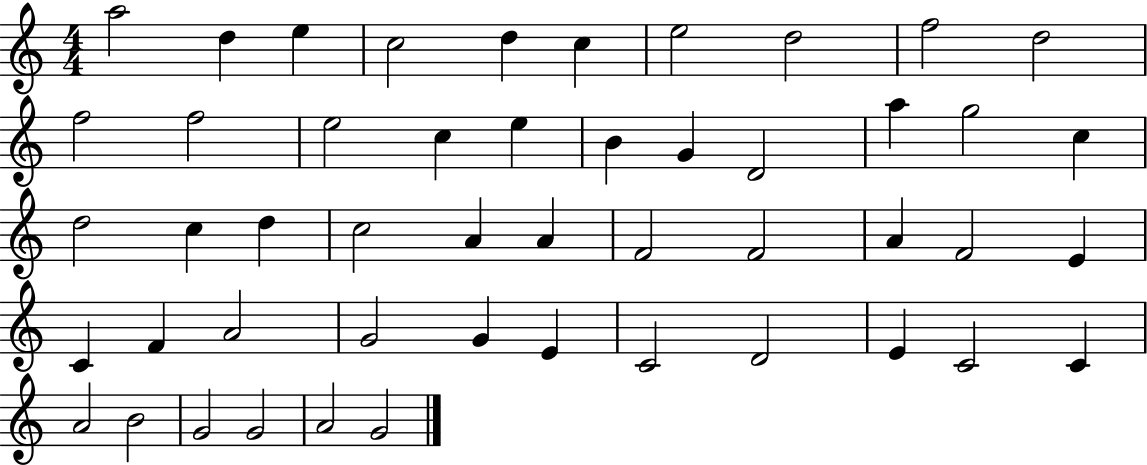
A5/h D5/q E5/q C5/h D5/q C5/q E5/h D5/h F5/h D5/h F5/h F5/h E5/h C5/q E5/q B4/q G4/q D4/h A5/q G5/h C5/q D5/h C5/q D5/q C5/h A4/q A4/q F4/h F4/h A4/q F4/h E4/q C4/q F4/q A4/h G4/h G4/q E4/q C4/h D4/h E4/q C4/h C4/q A4/h B4/h G4/h G4/h A4/h G4/h